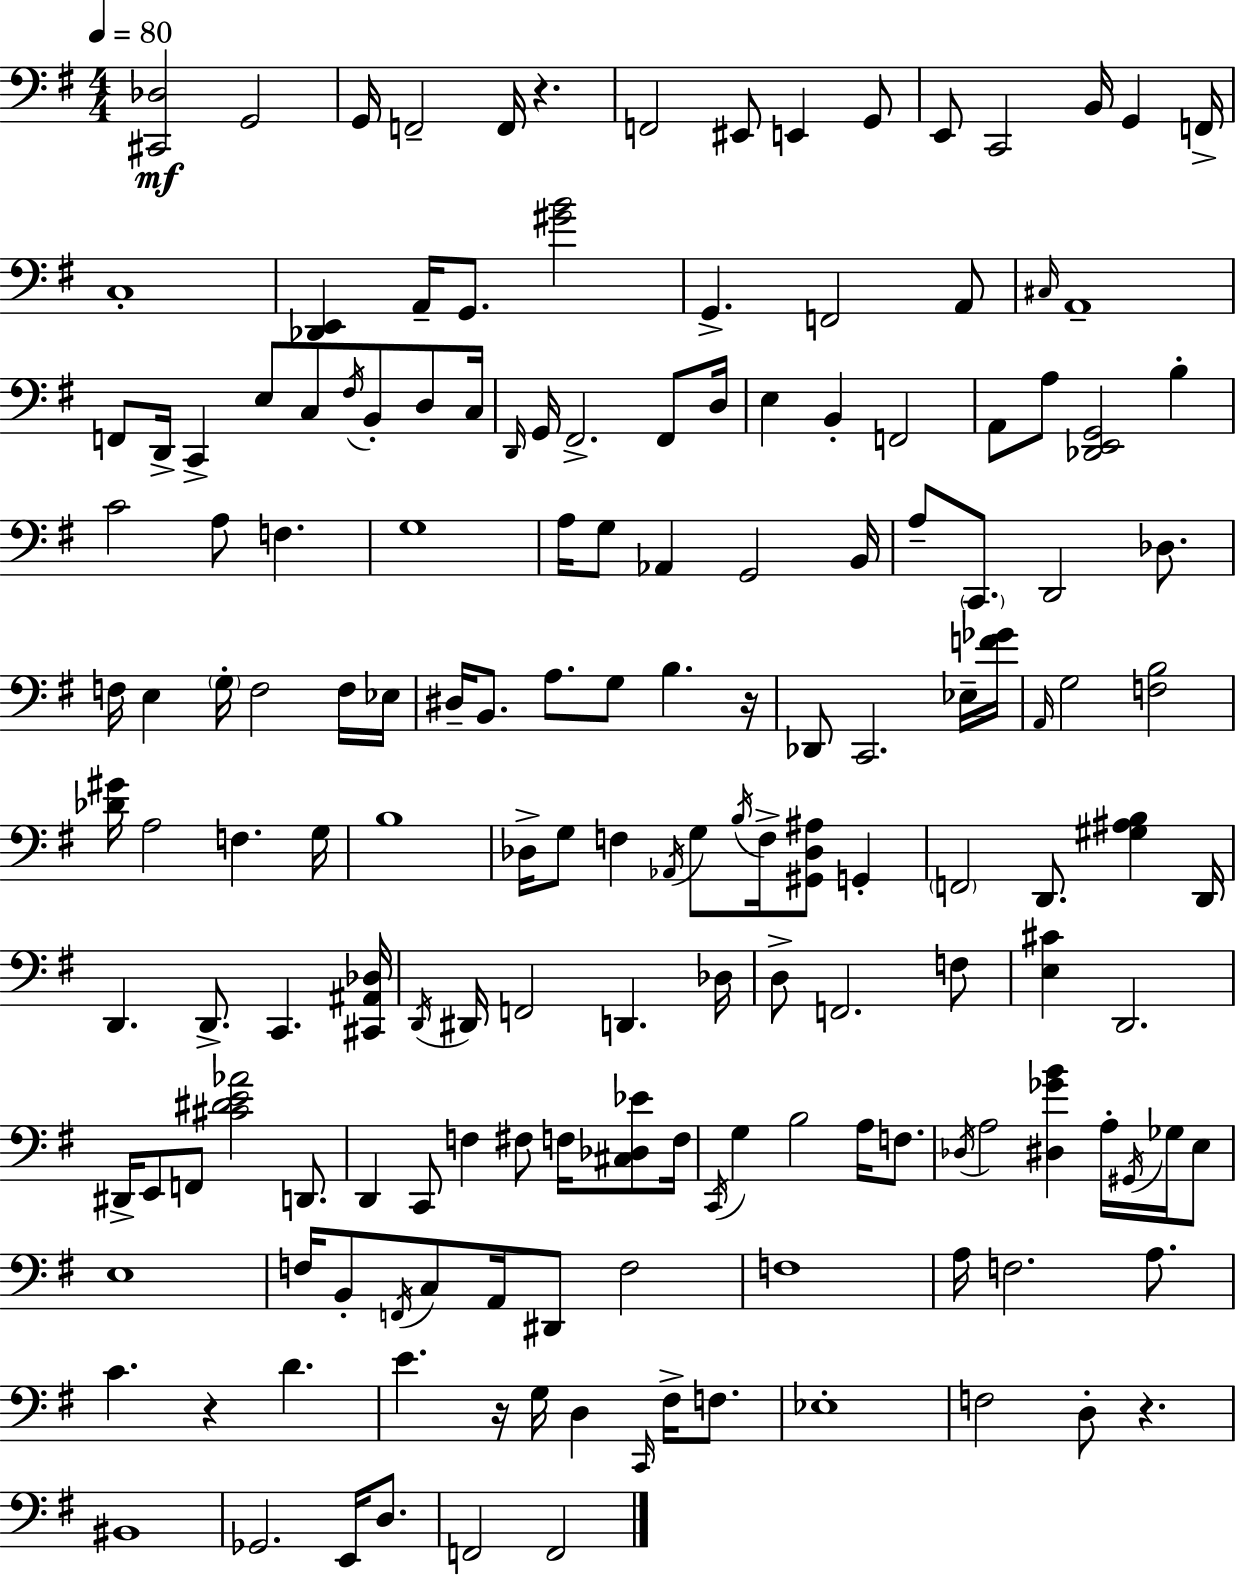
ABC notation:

X:1
T:
M:4/4
L:1/8
Q:1/4=80
K:G clef=bass
!mf![^C,,_D,]4 G,,4 | G,,/2 !tenuto!=F,,4 =F,,/2 z3 | =F,,4 ^E,, =E,,2 G,, | E,, C,,4 B,,/2 G,,2 !accent!=F,,/2 |
.C,8 | [_D,,E,,]2 !tenuto!A,,/2 G,,3/2 [^GB]4 | !accent!G,,3 =F,,4 A,, | {^C,/2} !tenuto!A,,8 |
=F,, !accent!D,,/2 !accent!C,,2 E, C, {/^F,/2} .B,, D, C,/2 | {D,,/2} G,,/2 !accent!F,,6 F,, D,/2 | E,2 .B,,2 =F,,4 | A,, A, [_D,,E,,G,,]4 .B,2 |
C4 A, =F,3 | G,8 | A,/2 G, _A,,2 G,,4 B,,/2 | !tenuto!A, C,,3/2 D,,4 _D,3/2 |
=F,/2 E,2 .G,/2 =F,4 =F,/2 _E,/2 | !tenuto!^D,/2 B,,3/2 A,3/2 G, B,3 z/2 | _D,, C,,6 !tenuto!_E,/2 [=F_G]/2 | {A,,/2} G,4 [=F,B,]4 |
[_D^G]/2 A,4 =F,3 =G,/2 | B,8 | !accent!_D,/2 G, =F,2 {/_A,,/2} G, {/B,/2} !accent!=F,/2 [^G,,_D,^A,] .=G,,2 | =F,,4 D,,3/2 [^G,^A,B,]2 D,,/2 |
D,,3 !accent!D,,3/2 C,,3 [^C,,^A,,_D,]/2 | {/D,,/2} ^D,,/2 =F,,4 =D,,3 _D,/2 | !accent!D, =F,,6 =F, | [E,^C]2 D,,6 |
!accent!^D,,/2 E,, =F,, [^C^DE_A]4 =D,,3/2 | D,,2 C,, =F,2 ^F, =F,/2 [^C,_D,_E] =F,/2 | {/C,,/2} G,2 B,4 A,/2 =F,3/2 | {/_D,/2} A,4 [^D,_GB]2 .A,/2 {/^G,,/2} _G,/2 E, |
E,8 | =F,/2 .B,, {/=F,,/2} C, A,,/2 ^D,, =F,4 | =F,8 | A,/2 =F,6 A,3/2 |
C3 z2 D3 | E3 z/2 G,/2 D,2 {C,,/2} !accent!F,/2 =F,3/2 | ._E,8 | =F,4 .D, z3 |
^B,,8 | _G,,6 E,,/2 D,3/2 | =F,,4 =F,,4 |]